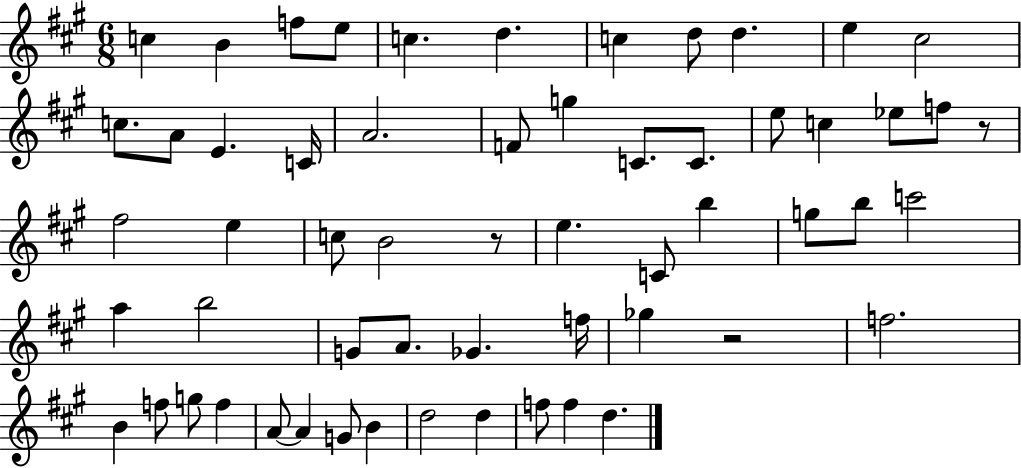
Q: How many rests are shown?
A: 3